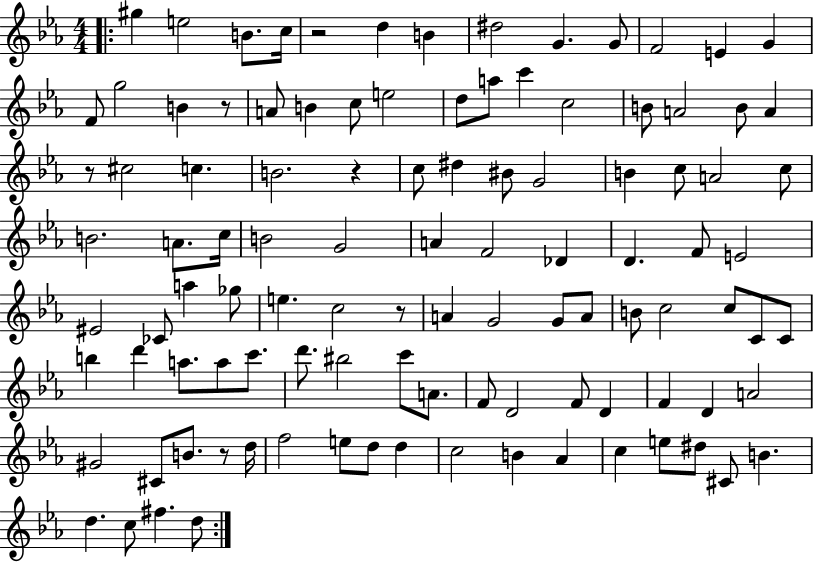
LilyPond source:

{
  \clef treble
  \numericTimeSignature
  \time 4/4
  \key ees \major
  \repeat volta 2 { \bar ".|:" gis''4 e''2 b'8. c''16 | r2 d''4 b'4 | dis''2 g'4. g'8 | f'2 e'4 g'4 | \break f'8 g''2 b'4 r8 | a'8 b'4 c''8 e''2 | d''8 a''8 c'''4 c''2 | b'8 a'2 b'8 a'4 | \break r8 cis''2 c''4. | b'2. r4 | c''8 dis''4 bis'8 g'2 | b'4 c''8 a'2 c''8 | \break b'2. a'8. c''16 | b'2 g'2 | a'4 f'2 des'4 | d'4. f'8 e'2 | \break eis'2 ces'8 a''4 ges''8 | e''4. c''2 r8 | a'4 g'2 g'8 a'8 | b'8 c''2 c''8 c'8 c'8 | \break b''4 d'''4 a''8. a''8 c'''8. | d'''8. bis''2 c'''8 a'8. | f'8 d'2 f'8 d'4 | f'4 d'4 a'2 | \break gis'2 cis'8 b'8. r8 d''16 | f''2 e''8 d''8 d''4 | c''2 b'4 aes'4 | c''4 e''8 dis''8 cis'8 b'4. | \break d''4. c''8 fis''4. d''8 | }
}